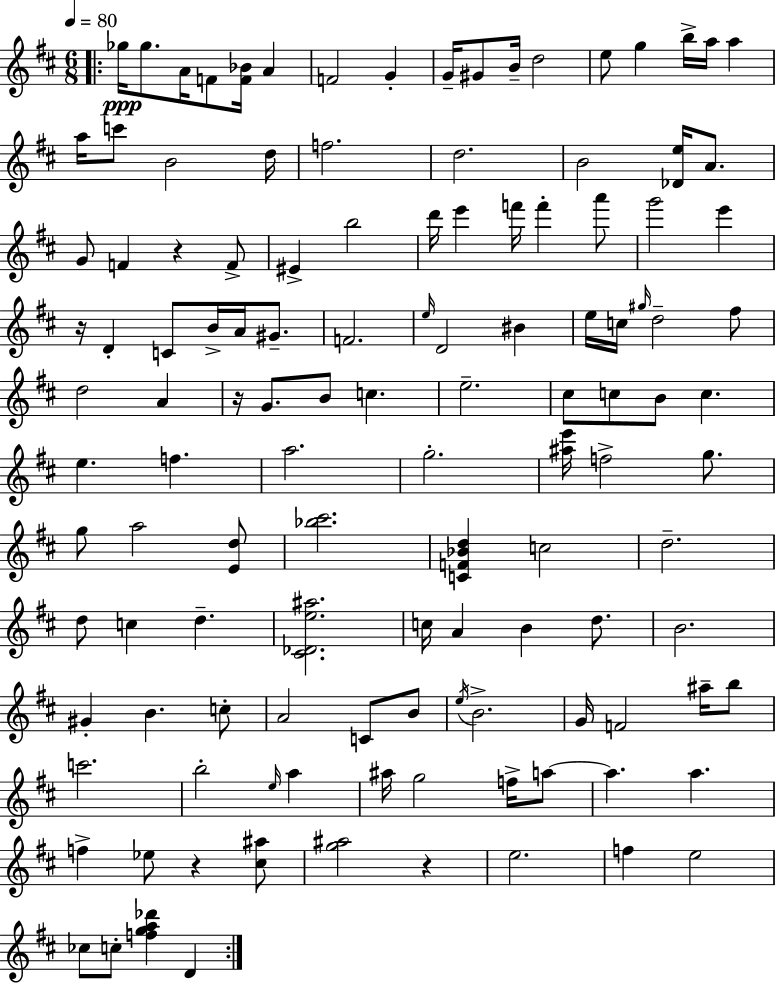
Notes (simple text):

Gb5/s Gb5/e. A4/s F4/e [F4,Bb4]/s A4/q F4/h G4/q G4/s G#4/e B4/s D5/h E5/e G5/q B5/s A5/s A5/q A5/s C6/e B4/h D5/s F5/h. D5/h. B4/h [Db4,E5]/s A4/e. G4/e F4/q R/q F4/e E#4/q B5/h D6/s E6/q F6/s F6/q A6/e G6/h E6/q R/s D4/q C4/e B4/s A4/s G#4/e. F4/h. {E5/s} D4/h B#4/q E5/s C5/s {G#5/s} D5/h F#5/e D5/h A4/q R/s G4/e. B4/e C5/q. E5/h. C#5/e C5/e B4/e C5/q. E5/q. F5/q. A5/h. G5/h. [A#5,E6]/s F5/h G5/e. G5/e A5/h [E4,D5]/e [Bb5,C#6]/h. [C4,F4,Bb4,D5]/q C5/h D5/h. D5/e C5/q D5/q. [C#4,Db4,E5,A#5]/h. C5/s A4/q B4/q D5/e. B4/h. G#4/q B4/q. C5/e A4/h C4/e B4/e {E5/s} B4/h. G4/s F4/h A#5/s B5/e C6/h. B5/h {E5/s} A5/q A#5/s G5/h F5/s A5/e A5/q. A5/q. F5/q Eb5/e R/q [C#5,A#5]/e [G5,A#5]/h R/q E5/h. F5/q E5/h Cb5/e C5/e [F5,G5,A5,Db6]/q D4/q